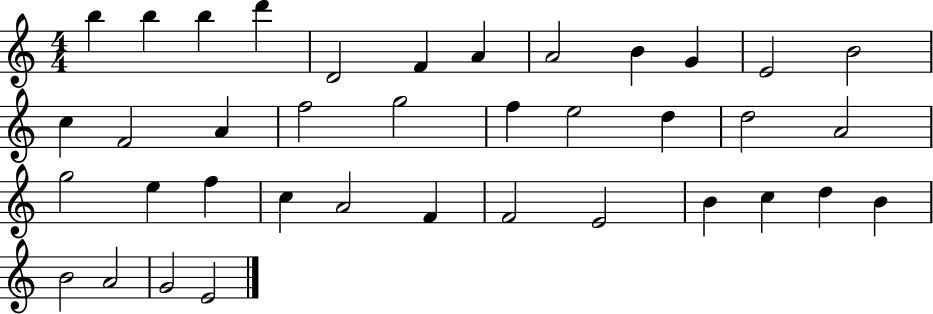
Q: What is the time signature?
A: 4/4